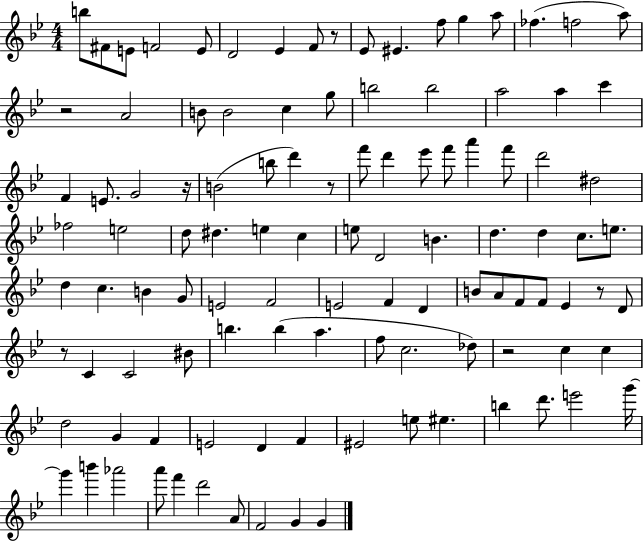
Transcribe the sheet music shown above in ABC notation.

X:1
T:
M:4/4
L:1/8
K:Bb
=b ^F =E =F4 =E | D4 E2 F z | E ^E3 f g2 a | (_f3 =f4 a) |
z4 A4 | =B =B4 c2 g | =b4 =b4 | a4 a2 c'2 |
F2 =E3/2 G4 z/2 | (=B4 =b d'2) z | f' d'2 e' f' a'2 f' | d'4 ^d4 |
_f4 =e4 | d ^d3 =e2 c2 | =e D4 =B3 | d3 d2 c3/2 =e3/2 |
d2 c3 =B2 G | =E4 F4 | =E4 F2 D2 | =B A F F E2 z D |
z C2 C4 ^B | =b3 (=b2 a3 | f c6 _d) | z4 c2 c2 |
d4 G2 F2 | =E4 D2 F2 | ^E4 =e ^e3 | =b2 d'3/2 =e'4 g'/2- |
g'2 =b'2 _a'4 | a' f'2 d'4 A | F4 G2 G2 |]